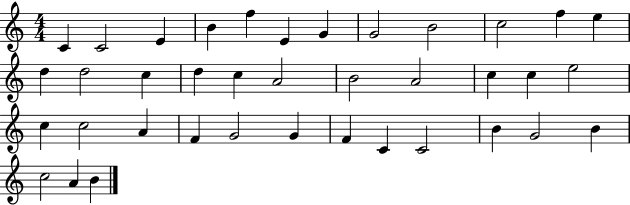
C4/q C4/h E4/q B4/q F5/q E4/q G4/q G4/h B4/h C5/h F5/q E5/q D5/q D5/h C5/q D5/q C5/q A4/h B4/h A4/h C5/q C5/q E5/h C5/q C5/h A4/q F4/q G4/h G4/q F4/q C4/q C4/h B4/q G4/h B4/q C5/h A4/q B4/q